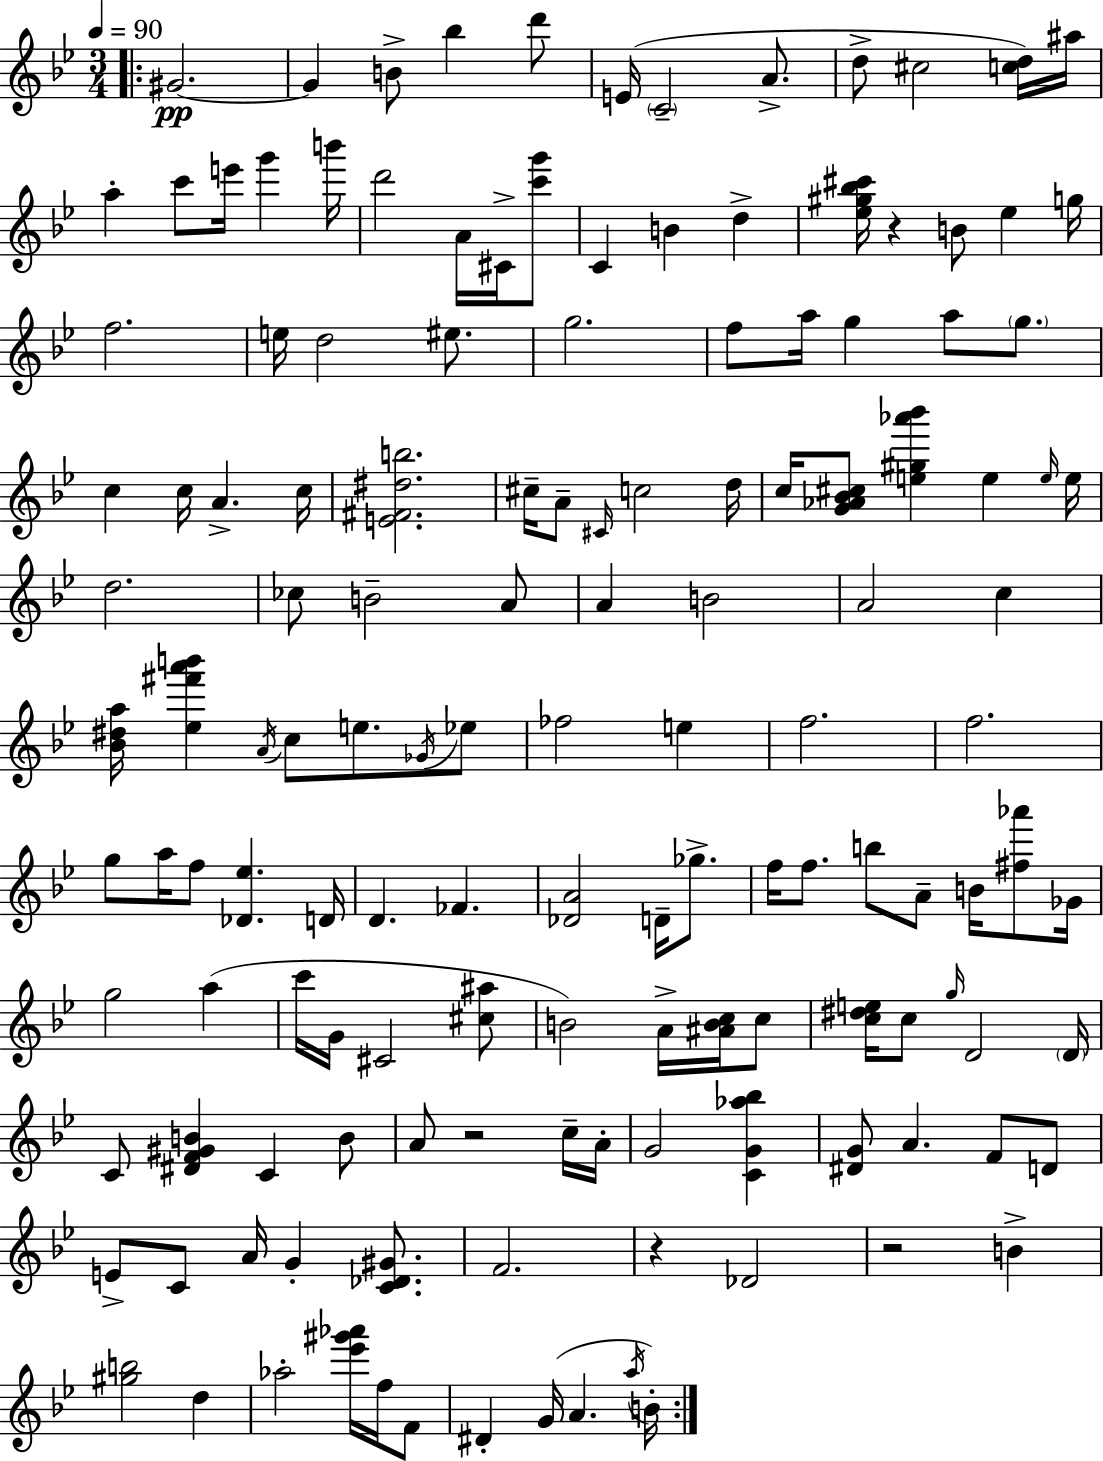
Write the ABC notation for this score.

X:1
T:
M:3/4
L:1/8
Q:1/4=90
K:Bb
|: !pp!^G6- | ^G2 !accent!=B _b2 d' | (=E/2 !tenuto!C4 !accent!A3/2 | !accent!d ^c4 [=cd]/2) ^a/2 |
.a2 c' =e'/2 g'2 =b'/2 | d'4 A/2 !accent!^C/2 [=c'g'] | C2 =B2 !accent!d2 | [e^gb^c']/2 z2 =B e2 =g/2 |
f6 | =e/2 d4 ^e3/2 | g6 | f a/2 g2 a g3/2 |
c2 c/2 !accent!A3 c/2 | [=E^F^d=b]6 | !tenuto!^c/2 !tenuto!A {^C/2} =c4 d/2 | c/2 [G_AB^c] [=e^g_a'b']2 =e2 {=e/2} =e/2 |
d6 | _c !tenuto!=B4 A | A2 =B4 | A4 c2 |
[B^da]/2 [e^f'a'=b']2 {/A/2} c =e3/2 {/_G/2} _e | _f4 =e2 | f6 | f6 |
g a/2 f [_De]3 =D/2 | D3 _F3 | [_DA]4 !tenuto!=D/2 !accent!_g3/2 | f/2 f3/2 =b !tenuto!A =B/2 [^f_a'] _G/2 |
g4 (a2 | c'/2 G/2 ^C4 [^c^a] | =B4) !accent!A/2 [^A=Bc]/2 c | [c^d=e]/2 c {g/2} =D4 =D/2 |
C [^DF^G=B]2 C2 =B | A z4 !tenuto!c/2 .A/2 | G4 [CG_ab]2 | [^DG] A3 F =D |
!accent!=E C A/2 .G2 [C_D^G]3/2 | F6 | z2 _D4 | z4 !accent!=B2 |
[^g=b]4 d2 | ._a4 [e'^g'_a']/2 f/2 F | .^D2 (G/2 A3 {/a/2} .=B/2) :|